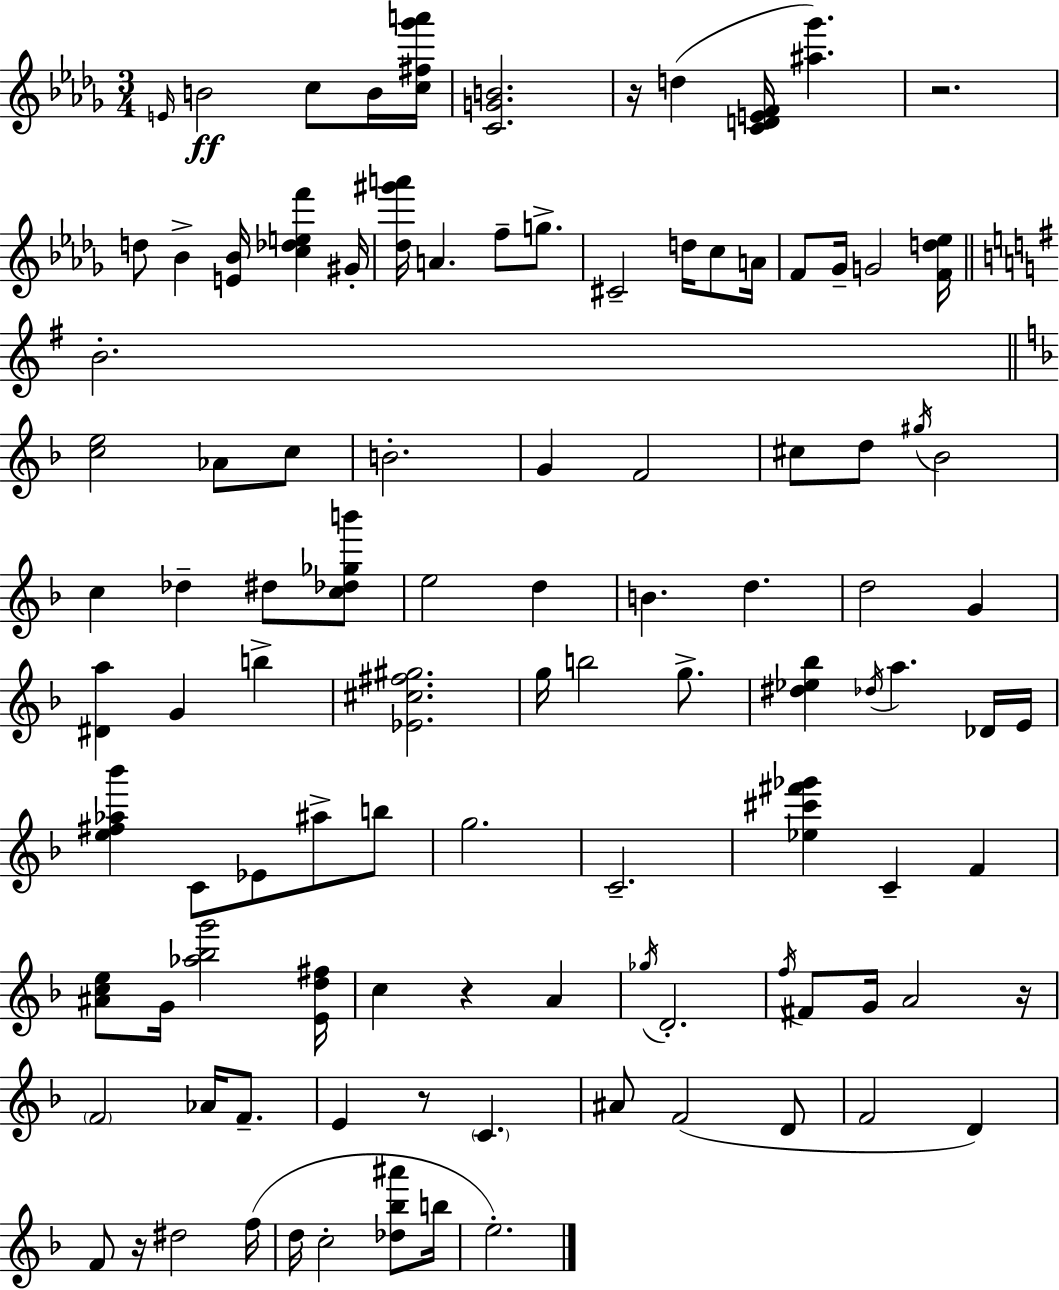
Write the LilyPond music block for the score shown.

{
  \clef treble
  \numericTimeSignature
  \time 3/4
  \key bes \minor
  \grace { e'16 }\ff b'2 c''8 b'16 <c'' fis'' ges''' a'''>16 | <c' g' b'>2. | r16 d''4( <c' d' e' f'>16 <ais'' ges'''>4.) | r2. | \break d''8 bes'4-> <e' bes'>16 <c'' des'' e'' f'''>4 gis'16-. | <des'' gis''' a'''>16 a'4. f''8-- g''8.-> | cis'2-- d''16 c''8 a'16 | f'8 ges'16-- g'2 <f' d'' ees''>16 | \break \bar "||" \break \key e \minor b'2.-. | \bar "||" \break \key d \minor <c'' e''>2 aes'8 c''8 | b'2.-. | g'4 f'2 | cis''8 d''8 \acciaccatura { gis''16 } bes'2 | \break c''4 des''4-- dis''8 <c'' des'' ges'' b'''>8 | e''2 d''4 | b'4. d''4. | d''2 g'4 | \break <dis' a''>4 g'4 b''4-> | <ees' cis'' fis'' gis''>2. | g''16 b''2 g''8.-> | <dis'' ees'' bes''>4 \acciaccatura { des''16 } a''4. des'16 e'16 | \break <e'' fis'' aes'' bes'''>4 c'8 ees'8 ais''8-> b''8 | g''2. | c'2.-- | <ees'' cis''' fis''' ges'''>4 c'4-- f'4 | \break <ais' c'' e''>8 g'16 <aes'' bes'' g'''>2 <e' d'' fis''>16 | c''4 r4 a'4 | \acciaccatura { ges''16 } d'2.-. | \acciaccatura { f''16 } fis'8 g'16 a'2 r16 | \break \parenthesize f'2 aes'16 f'8.-- | e'4 r8 \parenthesize c'4. | ais'8 f'2( d'8 | f'2 d'4) | \break f'8 r16 dis''2 f''16( | d''16 c''2-. <des'' bes'' ais'''>8 b''16 | e''2.-.) | \bar "|."
}